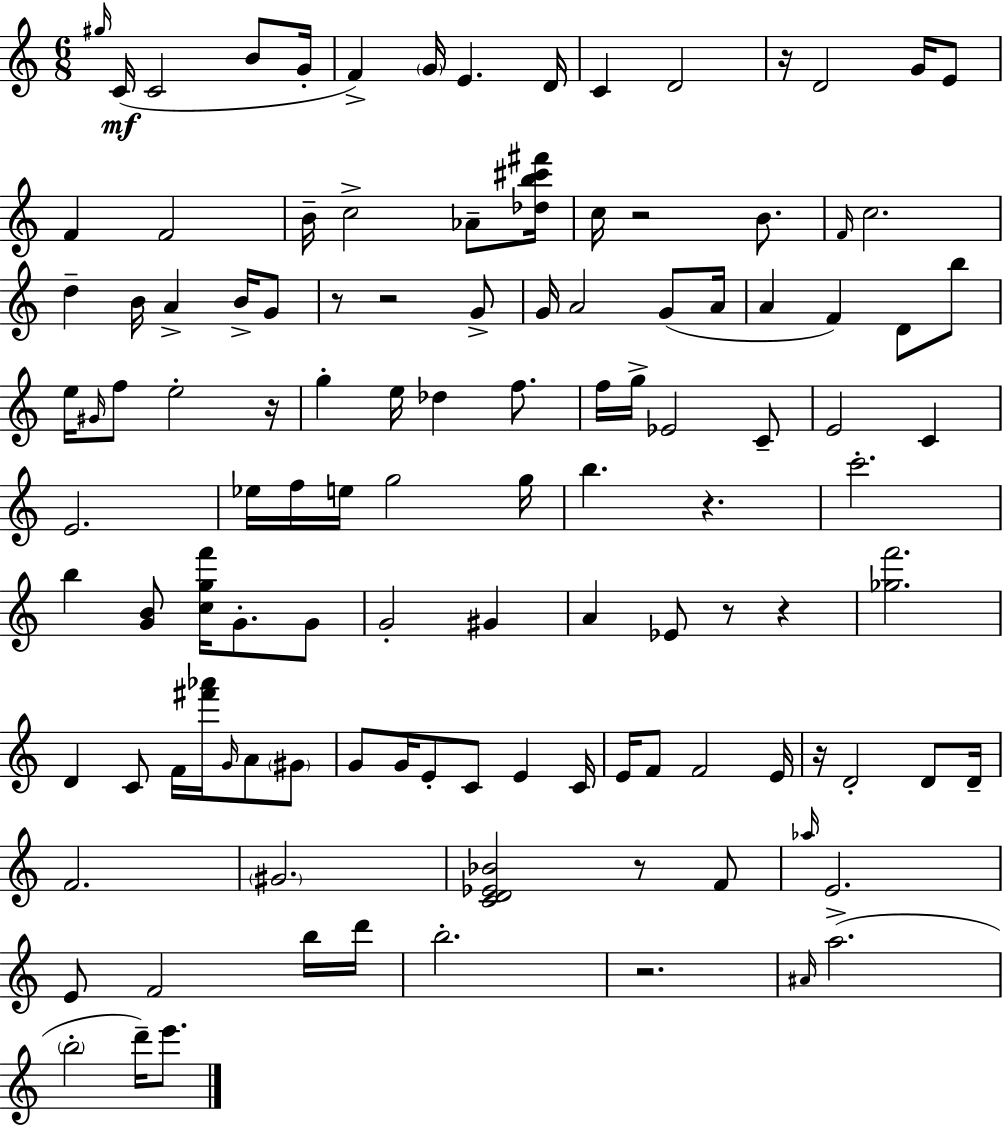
{
  \clef treble
  \numericTimeSignature
  \time 6/8
  \key c \major
  \grace { gis''16 }(\mf c'16 c'2 b'8 g'16-. | f'4->) \parenthesize g'16 e'4. d'16 | c'4 d'2 | r16 d'2 g'16 e'8 | \break f'4 f'2 | b'16-- c''2-> aes'8-- <des'' b'' cis''' fis'''>16 | c''16 r2 b'8. | \grace { f'16 } c''2. | \break d''4-- b'16 a'4-> b'16-> g'8 | r8 r2 g'8-> | g'16 a'2 g'8( a'16 | a'4 f'4) d'8 b''8 | \break e''16 \grace { gis'16 } f''8 e''2-. r16 | g''4-. e''16 des''4 f''8. | f''16 g''16-> ees'2 c'8-- | e'2 c'4 | \break e'2. | ees''16 f''16 e''16 g''2 g''16 | b''4. r4. | c'''2.-. | \break b''4 <g' b'>8 <c'' g'' f'''>16 g'8.-. g'8 | g'2-. gis'4 | a'4 ees'8 r8 r4 | <ges'' f'''>2. | \break d'4 c'8 f'16 <fis''' aes'''>16 \grace { g'16 } a'8 \parenthesize gis'8 | g'8 g'16 e'8-. c'8 e'4 c'16 | e'16 f'8 f'2 e'16 | r16 d'2-. d'8 d'16-- | \break f'2. | \parenthesize gis'2. | <c' d' ees' bes'>2 r8 f'8 | \grace { aes''16 } e'2. | \break e'8 f'2 b''16 d'''16 | b''2.-. | r2. | \grace { ais'16 }( a''2.-> | \break \parenthesize b''2-. d'''16--) e'''8. | \bar "|."
}